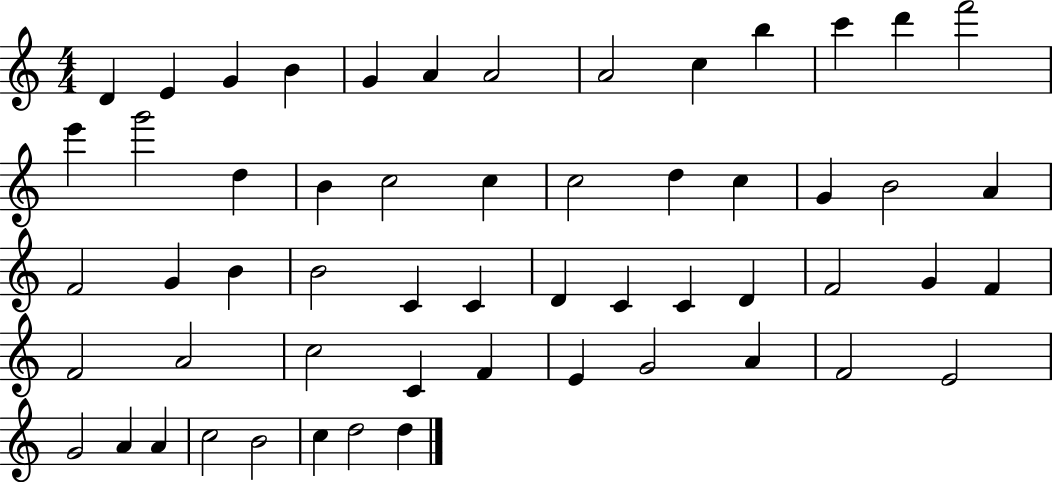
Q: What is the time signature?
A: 4/4